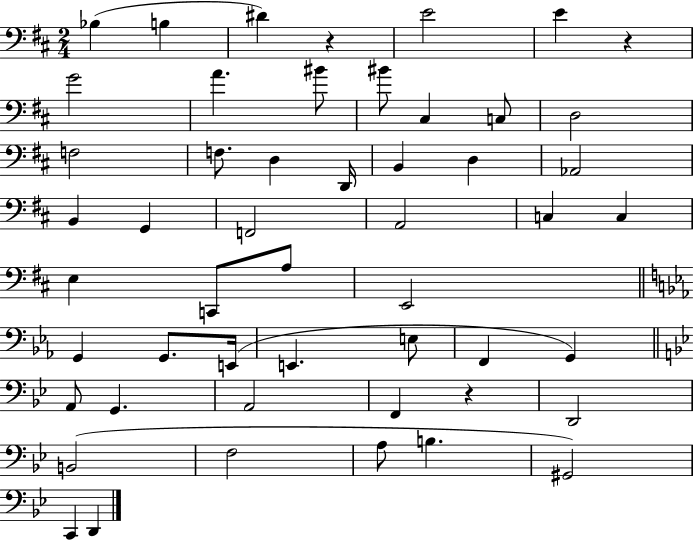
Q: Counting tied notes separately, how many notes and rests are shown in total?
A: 51